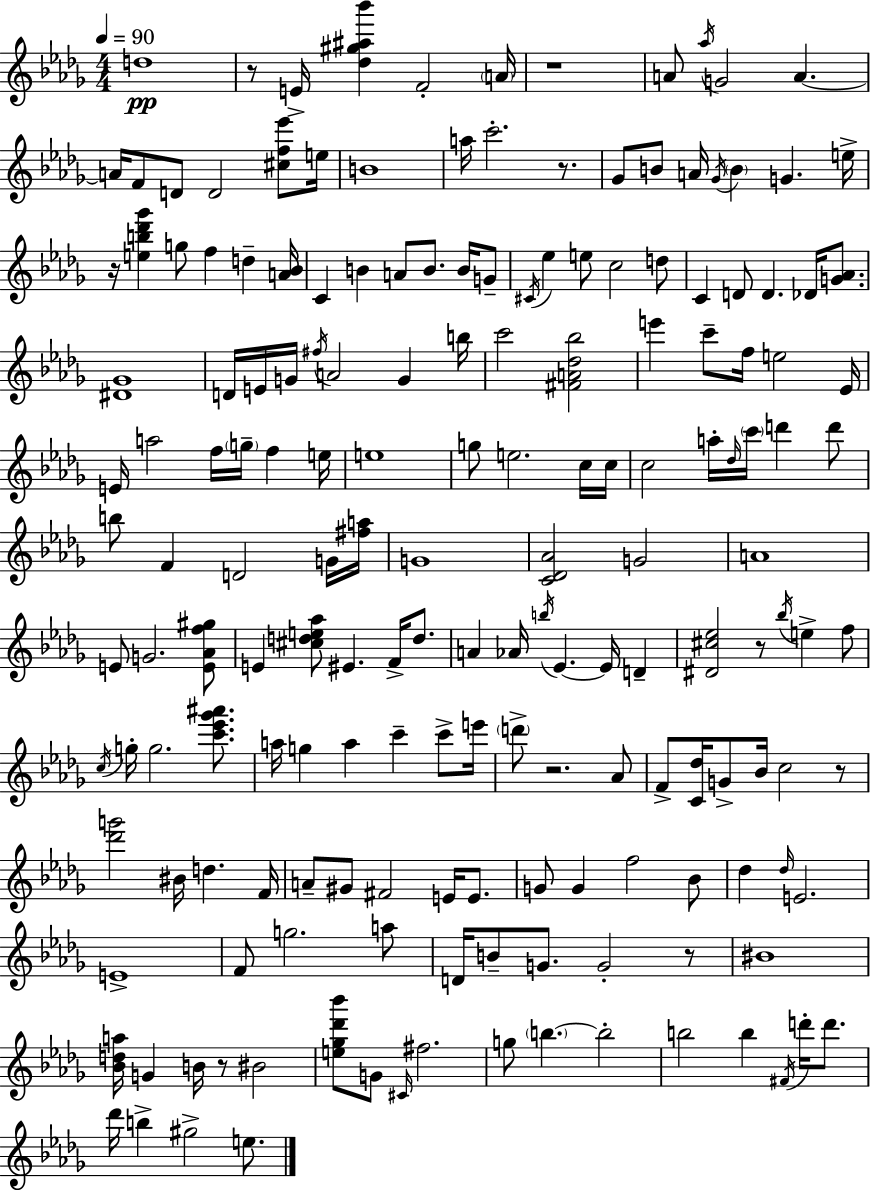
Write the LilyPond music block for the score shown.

{
  \clef treble
  \numericTimeSignature
  \time 4/4
  \key bes \minor
  \tempo 4 = 90
  d''1\pp | r8 e'16-> <des'' gis'' ais'' bes'''>4 f'2-. \parenthesize a'16 | r1 | a'8 \acciaccatura { aes''16 } g'2 a'4.~ | \break a'16 f'8 d'8 d'2 <cis'' f'' ees'''>8 e''16 | b'1 | a''16 c'''2.-. r8. | ges'8 b'8 a'16 \acciaccatura { ges'16 } \parenthesize b'4 g'4. e''16-> | \break r16 <e'' b'' des''' ges'''>4 g''8 f''4 d''4-- <a' bes'>16 | c'4 b'4 a'8 b'8. b'16 g'8-- | \acciaccatura { cis'16 } ees''4 e''8 c''2 d''8 | c'4 d'8 d'4. des'16 <g' aes'>8. | \break <dis' ges'>1 | d'16 e'16 g'16 \acciaccatura { fis''16 } a'2 g'4 b''16 | c'''2 <fis' a' des'' bes''>2 | e'''4 c'''8-- f''16 e''2 ees'16 | \break e'16 a''2 f''16 \parenthesize g''16-- f''4 e''16 | e''1 | g''8 e''2. c''16 c''16 | c''2 a''16-. \grace { des''16 } \parenthesize c'''16 d'''4 d'''8 | \break b''8 f'4 d'2 g'16 <fis'' a''>16 | g'1 | <c' des' aes'>2 g'2 | a'1 | \break e'8 g'2. <e' aes' f'' gis''>8 | e'4 <cis'' d'' e'' aes''>8 eis'4. f'16-> d''8. | a'4 aes'16 \acciaccatura { b''16 } ees'4.~ ees'16 d'4-- | <dis' cis'' ees''>2 r8 \acciaccatura { bes''16 } e''4-> f''8 | \break \acciaccatura { c''16 } g''16-. g''2. <c''' ees''' ges''' ais'''>8. | a''16 g''4 a''4 c'''4-- c'''8-> e'''16 | \parenthesize d'''8-> r2. aes'8 | f'8-> <c' des''>16 g'8-> bes'16 c''2 r8 | \break <des''' g'''>2 bis'16 d''4. f'16 | a'8-- gis'8 fis'2 e'16 e'8. | g'8 g'4 f''2 bes'8 | des''4 \grace { des''16 } e'2. | \break e'1-> | f'8 g''2. a''8 | d'16 b'8-- g'8. g'2-. r8 | bis'1 | \break <bes' d'' a''>16 g'4 b'16 r8 bis'2 | <e'' ges'' des''' bes'''>8 g'8 \grace { cis'16 } fis''2. | g''8 \parenthesize b''4.~ b''2-. | b''2 b''4 \acciaccatura { fis'16 } d'''16-. d'''8. | \break des'''16 b''4-> gis''2-> e''8. | \bar "|."
}